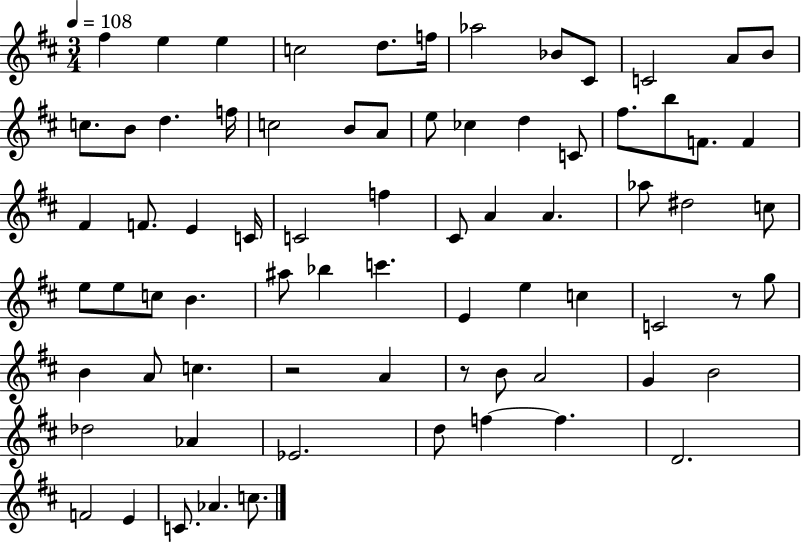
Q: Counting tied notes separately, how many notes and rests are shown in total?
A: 74